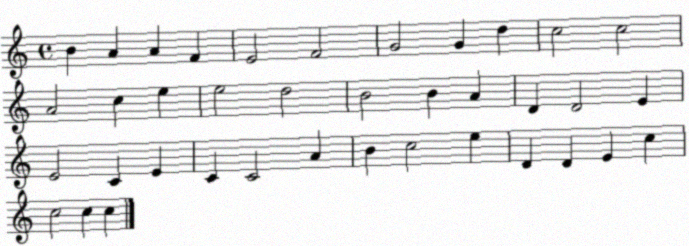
X:1
T:
M:C
L:1/8
K:C
B2 A2 A2 F2 | E4 F4 | G4 G2 d2 | c4 c4 |
A4 c2 e2 | e4 d4 | B4 B2 A2 | D2 D4 E2 |
E4 C2 E2 | C2 C4 A2 | B2 c4 e2 | D2 D2 E2 c2 |
c4 c2 c2 |]